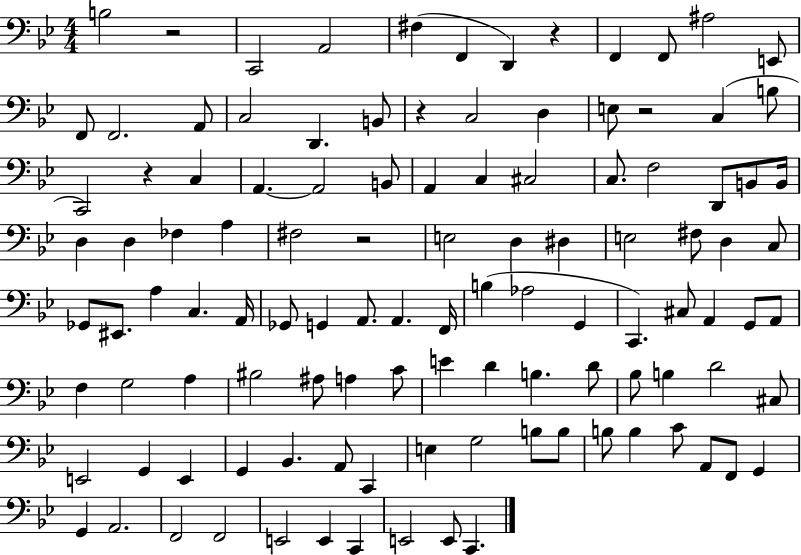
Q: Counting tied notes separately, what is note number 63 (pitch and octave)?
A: G2